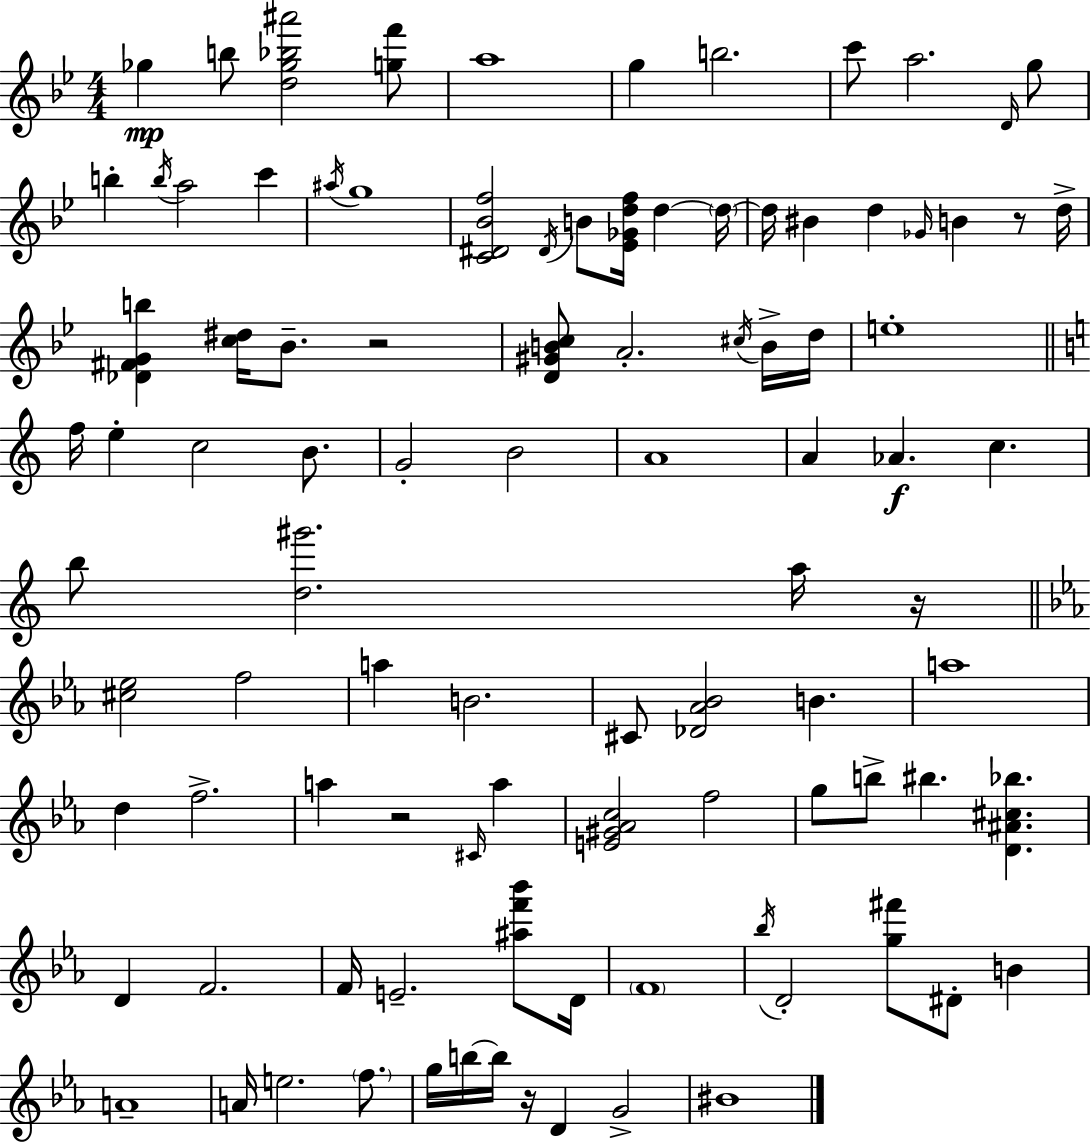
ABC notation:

X:1
T:
M:4/4
L:1/8
K:Bb
!mp!_g2 =b [d_g_b^a']4 [=gf'] | a8 | g2 =b6 | c' a6 {D/2} g |
.=b2 {/=b/2} a4 c'2 | {/^a/2} g8 | [C^DBf]4 {/^D/2} =B [E_G=df]/2 =d2- =d/2- | d/2 ^B2 d2 {_G/2} =B2 z !accent!d/2 |
[_D^FG=b]2 [c^d]/2 !tenuto!_B3/2 z4 | [D^G=Bc] .A6 {/^c/2} !accent!=B/2 d/2 | .=e8 ||
K:C
f/2 .e2 c4 B3/2 | .G4 B4 | A8 | A2 !f!_A3 c3 |
b [d^g']6 a/2 z/2 ||
K:Cm
[^ce]4 f4 | =a2 =B6 | ^C [_DAB]4 =B3 | =a8 |
d2 !accent!f6 | =a2 z4 {^C/2} =a2 | [=E^GAc]4 f4 | g !accent!=b ^b3 [D^A^c_b]3 |
D2 F6 | F/2 !tenuto!=E6 [^af'b'] D/2 | F8 | {/b/2} .D4 [g^f'] .^D =B2 |
!tenuto!=A8 | =A/2 =e6 f3/2 | g/2 =b/2- =b/2 z/2 D2 !accent!G4 | ^B8 |]